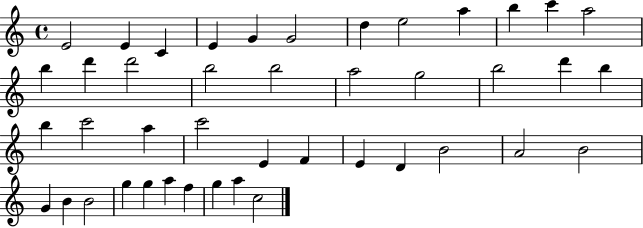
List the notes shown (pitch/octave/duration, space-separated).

E4/h E4/q C4/q E4/q G4/q G4/h D5/q E5/h A5/q B5/q C6/q A5/h B5/q D6/q D6/h B5/h B5/h A5/h G5/h B5/h D6/q B5/q B5/q C6/h A5/q C6/h E4/q F4/q E4/q D4/q B4/h A4/h B4/h G4/q B4/q B4/h G5/q G5/q A5/q F5/q G5/q A5/q C5/h